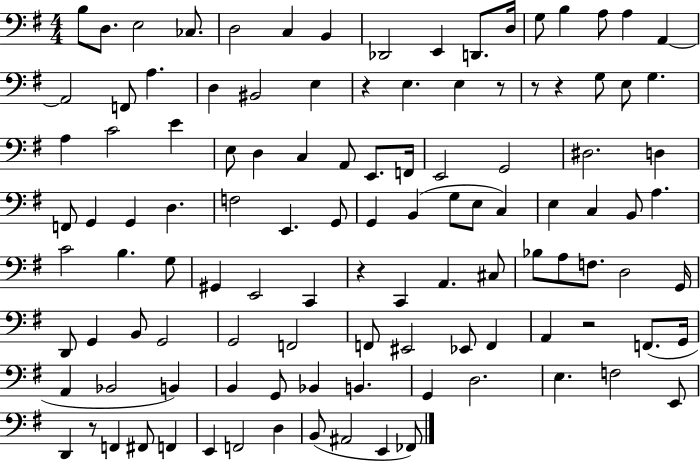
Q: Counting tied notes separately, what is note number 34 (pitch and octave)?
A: A2